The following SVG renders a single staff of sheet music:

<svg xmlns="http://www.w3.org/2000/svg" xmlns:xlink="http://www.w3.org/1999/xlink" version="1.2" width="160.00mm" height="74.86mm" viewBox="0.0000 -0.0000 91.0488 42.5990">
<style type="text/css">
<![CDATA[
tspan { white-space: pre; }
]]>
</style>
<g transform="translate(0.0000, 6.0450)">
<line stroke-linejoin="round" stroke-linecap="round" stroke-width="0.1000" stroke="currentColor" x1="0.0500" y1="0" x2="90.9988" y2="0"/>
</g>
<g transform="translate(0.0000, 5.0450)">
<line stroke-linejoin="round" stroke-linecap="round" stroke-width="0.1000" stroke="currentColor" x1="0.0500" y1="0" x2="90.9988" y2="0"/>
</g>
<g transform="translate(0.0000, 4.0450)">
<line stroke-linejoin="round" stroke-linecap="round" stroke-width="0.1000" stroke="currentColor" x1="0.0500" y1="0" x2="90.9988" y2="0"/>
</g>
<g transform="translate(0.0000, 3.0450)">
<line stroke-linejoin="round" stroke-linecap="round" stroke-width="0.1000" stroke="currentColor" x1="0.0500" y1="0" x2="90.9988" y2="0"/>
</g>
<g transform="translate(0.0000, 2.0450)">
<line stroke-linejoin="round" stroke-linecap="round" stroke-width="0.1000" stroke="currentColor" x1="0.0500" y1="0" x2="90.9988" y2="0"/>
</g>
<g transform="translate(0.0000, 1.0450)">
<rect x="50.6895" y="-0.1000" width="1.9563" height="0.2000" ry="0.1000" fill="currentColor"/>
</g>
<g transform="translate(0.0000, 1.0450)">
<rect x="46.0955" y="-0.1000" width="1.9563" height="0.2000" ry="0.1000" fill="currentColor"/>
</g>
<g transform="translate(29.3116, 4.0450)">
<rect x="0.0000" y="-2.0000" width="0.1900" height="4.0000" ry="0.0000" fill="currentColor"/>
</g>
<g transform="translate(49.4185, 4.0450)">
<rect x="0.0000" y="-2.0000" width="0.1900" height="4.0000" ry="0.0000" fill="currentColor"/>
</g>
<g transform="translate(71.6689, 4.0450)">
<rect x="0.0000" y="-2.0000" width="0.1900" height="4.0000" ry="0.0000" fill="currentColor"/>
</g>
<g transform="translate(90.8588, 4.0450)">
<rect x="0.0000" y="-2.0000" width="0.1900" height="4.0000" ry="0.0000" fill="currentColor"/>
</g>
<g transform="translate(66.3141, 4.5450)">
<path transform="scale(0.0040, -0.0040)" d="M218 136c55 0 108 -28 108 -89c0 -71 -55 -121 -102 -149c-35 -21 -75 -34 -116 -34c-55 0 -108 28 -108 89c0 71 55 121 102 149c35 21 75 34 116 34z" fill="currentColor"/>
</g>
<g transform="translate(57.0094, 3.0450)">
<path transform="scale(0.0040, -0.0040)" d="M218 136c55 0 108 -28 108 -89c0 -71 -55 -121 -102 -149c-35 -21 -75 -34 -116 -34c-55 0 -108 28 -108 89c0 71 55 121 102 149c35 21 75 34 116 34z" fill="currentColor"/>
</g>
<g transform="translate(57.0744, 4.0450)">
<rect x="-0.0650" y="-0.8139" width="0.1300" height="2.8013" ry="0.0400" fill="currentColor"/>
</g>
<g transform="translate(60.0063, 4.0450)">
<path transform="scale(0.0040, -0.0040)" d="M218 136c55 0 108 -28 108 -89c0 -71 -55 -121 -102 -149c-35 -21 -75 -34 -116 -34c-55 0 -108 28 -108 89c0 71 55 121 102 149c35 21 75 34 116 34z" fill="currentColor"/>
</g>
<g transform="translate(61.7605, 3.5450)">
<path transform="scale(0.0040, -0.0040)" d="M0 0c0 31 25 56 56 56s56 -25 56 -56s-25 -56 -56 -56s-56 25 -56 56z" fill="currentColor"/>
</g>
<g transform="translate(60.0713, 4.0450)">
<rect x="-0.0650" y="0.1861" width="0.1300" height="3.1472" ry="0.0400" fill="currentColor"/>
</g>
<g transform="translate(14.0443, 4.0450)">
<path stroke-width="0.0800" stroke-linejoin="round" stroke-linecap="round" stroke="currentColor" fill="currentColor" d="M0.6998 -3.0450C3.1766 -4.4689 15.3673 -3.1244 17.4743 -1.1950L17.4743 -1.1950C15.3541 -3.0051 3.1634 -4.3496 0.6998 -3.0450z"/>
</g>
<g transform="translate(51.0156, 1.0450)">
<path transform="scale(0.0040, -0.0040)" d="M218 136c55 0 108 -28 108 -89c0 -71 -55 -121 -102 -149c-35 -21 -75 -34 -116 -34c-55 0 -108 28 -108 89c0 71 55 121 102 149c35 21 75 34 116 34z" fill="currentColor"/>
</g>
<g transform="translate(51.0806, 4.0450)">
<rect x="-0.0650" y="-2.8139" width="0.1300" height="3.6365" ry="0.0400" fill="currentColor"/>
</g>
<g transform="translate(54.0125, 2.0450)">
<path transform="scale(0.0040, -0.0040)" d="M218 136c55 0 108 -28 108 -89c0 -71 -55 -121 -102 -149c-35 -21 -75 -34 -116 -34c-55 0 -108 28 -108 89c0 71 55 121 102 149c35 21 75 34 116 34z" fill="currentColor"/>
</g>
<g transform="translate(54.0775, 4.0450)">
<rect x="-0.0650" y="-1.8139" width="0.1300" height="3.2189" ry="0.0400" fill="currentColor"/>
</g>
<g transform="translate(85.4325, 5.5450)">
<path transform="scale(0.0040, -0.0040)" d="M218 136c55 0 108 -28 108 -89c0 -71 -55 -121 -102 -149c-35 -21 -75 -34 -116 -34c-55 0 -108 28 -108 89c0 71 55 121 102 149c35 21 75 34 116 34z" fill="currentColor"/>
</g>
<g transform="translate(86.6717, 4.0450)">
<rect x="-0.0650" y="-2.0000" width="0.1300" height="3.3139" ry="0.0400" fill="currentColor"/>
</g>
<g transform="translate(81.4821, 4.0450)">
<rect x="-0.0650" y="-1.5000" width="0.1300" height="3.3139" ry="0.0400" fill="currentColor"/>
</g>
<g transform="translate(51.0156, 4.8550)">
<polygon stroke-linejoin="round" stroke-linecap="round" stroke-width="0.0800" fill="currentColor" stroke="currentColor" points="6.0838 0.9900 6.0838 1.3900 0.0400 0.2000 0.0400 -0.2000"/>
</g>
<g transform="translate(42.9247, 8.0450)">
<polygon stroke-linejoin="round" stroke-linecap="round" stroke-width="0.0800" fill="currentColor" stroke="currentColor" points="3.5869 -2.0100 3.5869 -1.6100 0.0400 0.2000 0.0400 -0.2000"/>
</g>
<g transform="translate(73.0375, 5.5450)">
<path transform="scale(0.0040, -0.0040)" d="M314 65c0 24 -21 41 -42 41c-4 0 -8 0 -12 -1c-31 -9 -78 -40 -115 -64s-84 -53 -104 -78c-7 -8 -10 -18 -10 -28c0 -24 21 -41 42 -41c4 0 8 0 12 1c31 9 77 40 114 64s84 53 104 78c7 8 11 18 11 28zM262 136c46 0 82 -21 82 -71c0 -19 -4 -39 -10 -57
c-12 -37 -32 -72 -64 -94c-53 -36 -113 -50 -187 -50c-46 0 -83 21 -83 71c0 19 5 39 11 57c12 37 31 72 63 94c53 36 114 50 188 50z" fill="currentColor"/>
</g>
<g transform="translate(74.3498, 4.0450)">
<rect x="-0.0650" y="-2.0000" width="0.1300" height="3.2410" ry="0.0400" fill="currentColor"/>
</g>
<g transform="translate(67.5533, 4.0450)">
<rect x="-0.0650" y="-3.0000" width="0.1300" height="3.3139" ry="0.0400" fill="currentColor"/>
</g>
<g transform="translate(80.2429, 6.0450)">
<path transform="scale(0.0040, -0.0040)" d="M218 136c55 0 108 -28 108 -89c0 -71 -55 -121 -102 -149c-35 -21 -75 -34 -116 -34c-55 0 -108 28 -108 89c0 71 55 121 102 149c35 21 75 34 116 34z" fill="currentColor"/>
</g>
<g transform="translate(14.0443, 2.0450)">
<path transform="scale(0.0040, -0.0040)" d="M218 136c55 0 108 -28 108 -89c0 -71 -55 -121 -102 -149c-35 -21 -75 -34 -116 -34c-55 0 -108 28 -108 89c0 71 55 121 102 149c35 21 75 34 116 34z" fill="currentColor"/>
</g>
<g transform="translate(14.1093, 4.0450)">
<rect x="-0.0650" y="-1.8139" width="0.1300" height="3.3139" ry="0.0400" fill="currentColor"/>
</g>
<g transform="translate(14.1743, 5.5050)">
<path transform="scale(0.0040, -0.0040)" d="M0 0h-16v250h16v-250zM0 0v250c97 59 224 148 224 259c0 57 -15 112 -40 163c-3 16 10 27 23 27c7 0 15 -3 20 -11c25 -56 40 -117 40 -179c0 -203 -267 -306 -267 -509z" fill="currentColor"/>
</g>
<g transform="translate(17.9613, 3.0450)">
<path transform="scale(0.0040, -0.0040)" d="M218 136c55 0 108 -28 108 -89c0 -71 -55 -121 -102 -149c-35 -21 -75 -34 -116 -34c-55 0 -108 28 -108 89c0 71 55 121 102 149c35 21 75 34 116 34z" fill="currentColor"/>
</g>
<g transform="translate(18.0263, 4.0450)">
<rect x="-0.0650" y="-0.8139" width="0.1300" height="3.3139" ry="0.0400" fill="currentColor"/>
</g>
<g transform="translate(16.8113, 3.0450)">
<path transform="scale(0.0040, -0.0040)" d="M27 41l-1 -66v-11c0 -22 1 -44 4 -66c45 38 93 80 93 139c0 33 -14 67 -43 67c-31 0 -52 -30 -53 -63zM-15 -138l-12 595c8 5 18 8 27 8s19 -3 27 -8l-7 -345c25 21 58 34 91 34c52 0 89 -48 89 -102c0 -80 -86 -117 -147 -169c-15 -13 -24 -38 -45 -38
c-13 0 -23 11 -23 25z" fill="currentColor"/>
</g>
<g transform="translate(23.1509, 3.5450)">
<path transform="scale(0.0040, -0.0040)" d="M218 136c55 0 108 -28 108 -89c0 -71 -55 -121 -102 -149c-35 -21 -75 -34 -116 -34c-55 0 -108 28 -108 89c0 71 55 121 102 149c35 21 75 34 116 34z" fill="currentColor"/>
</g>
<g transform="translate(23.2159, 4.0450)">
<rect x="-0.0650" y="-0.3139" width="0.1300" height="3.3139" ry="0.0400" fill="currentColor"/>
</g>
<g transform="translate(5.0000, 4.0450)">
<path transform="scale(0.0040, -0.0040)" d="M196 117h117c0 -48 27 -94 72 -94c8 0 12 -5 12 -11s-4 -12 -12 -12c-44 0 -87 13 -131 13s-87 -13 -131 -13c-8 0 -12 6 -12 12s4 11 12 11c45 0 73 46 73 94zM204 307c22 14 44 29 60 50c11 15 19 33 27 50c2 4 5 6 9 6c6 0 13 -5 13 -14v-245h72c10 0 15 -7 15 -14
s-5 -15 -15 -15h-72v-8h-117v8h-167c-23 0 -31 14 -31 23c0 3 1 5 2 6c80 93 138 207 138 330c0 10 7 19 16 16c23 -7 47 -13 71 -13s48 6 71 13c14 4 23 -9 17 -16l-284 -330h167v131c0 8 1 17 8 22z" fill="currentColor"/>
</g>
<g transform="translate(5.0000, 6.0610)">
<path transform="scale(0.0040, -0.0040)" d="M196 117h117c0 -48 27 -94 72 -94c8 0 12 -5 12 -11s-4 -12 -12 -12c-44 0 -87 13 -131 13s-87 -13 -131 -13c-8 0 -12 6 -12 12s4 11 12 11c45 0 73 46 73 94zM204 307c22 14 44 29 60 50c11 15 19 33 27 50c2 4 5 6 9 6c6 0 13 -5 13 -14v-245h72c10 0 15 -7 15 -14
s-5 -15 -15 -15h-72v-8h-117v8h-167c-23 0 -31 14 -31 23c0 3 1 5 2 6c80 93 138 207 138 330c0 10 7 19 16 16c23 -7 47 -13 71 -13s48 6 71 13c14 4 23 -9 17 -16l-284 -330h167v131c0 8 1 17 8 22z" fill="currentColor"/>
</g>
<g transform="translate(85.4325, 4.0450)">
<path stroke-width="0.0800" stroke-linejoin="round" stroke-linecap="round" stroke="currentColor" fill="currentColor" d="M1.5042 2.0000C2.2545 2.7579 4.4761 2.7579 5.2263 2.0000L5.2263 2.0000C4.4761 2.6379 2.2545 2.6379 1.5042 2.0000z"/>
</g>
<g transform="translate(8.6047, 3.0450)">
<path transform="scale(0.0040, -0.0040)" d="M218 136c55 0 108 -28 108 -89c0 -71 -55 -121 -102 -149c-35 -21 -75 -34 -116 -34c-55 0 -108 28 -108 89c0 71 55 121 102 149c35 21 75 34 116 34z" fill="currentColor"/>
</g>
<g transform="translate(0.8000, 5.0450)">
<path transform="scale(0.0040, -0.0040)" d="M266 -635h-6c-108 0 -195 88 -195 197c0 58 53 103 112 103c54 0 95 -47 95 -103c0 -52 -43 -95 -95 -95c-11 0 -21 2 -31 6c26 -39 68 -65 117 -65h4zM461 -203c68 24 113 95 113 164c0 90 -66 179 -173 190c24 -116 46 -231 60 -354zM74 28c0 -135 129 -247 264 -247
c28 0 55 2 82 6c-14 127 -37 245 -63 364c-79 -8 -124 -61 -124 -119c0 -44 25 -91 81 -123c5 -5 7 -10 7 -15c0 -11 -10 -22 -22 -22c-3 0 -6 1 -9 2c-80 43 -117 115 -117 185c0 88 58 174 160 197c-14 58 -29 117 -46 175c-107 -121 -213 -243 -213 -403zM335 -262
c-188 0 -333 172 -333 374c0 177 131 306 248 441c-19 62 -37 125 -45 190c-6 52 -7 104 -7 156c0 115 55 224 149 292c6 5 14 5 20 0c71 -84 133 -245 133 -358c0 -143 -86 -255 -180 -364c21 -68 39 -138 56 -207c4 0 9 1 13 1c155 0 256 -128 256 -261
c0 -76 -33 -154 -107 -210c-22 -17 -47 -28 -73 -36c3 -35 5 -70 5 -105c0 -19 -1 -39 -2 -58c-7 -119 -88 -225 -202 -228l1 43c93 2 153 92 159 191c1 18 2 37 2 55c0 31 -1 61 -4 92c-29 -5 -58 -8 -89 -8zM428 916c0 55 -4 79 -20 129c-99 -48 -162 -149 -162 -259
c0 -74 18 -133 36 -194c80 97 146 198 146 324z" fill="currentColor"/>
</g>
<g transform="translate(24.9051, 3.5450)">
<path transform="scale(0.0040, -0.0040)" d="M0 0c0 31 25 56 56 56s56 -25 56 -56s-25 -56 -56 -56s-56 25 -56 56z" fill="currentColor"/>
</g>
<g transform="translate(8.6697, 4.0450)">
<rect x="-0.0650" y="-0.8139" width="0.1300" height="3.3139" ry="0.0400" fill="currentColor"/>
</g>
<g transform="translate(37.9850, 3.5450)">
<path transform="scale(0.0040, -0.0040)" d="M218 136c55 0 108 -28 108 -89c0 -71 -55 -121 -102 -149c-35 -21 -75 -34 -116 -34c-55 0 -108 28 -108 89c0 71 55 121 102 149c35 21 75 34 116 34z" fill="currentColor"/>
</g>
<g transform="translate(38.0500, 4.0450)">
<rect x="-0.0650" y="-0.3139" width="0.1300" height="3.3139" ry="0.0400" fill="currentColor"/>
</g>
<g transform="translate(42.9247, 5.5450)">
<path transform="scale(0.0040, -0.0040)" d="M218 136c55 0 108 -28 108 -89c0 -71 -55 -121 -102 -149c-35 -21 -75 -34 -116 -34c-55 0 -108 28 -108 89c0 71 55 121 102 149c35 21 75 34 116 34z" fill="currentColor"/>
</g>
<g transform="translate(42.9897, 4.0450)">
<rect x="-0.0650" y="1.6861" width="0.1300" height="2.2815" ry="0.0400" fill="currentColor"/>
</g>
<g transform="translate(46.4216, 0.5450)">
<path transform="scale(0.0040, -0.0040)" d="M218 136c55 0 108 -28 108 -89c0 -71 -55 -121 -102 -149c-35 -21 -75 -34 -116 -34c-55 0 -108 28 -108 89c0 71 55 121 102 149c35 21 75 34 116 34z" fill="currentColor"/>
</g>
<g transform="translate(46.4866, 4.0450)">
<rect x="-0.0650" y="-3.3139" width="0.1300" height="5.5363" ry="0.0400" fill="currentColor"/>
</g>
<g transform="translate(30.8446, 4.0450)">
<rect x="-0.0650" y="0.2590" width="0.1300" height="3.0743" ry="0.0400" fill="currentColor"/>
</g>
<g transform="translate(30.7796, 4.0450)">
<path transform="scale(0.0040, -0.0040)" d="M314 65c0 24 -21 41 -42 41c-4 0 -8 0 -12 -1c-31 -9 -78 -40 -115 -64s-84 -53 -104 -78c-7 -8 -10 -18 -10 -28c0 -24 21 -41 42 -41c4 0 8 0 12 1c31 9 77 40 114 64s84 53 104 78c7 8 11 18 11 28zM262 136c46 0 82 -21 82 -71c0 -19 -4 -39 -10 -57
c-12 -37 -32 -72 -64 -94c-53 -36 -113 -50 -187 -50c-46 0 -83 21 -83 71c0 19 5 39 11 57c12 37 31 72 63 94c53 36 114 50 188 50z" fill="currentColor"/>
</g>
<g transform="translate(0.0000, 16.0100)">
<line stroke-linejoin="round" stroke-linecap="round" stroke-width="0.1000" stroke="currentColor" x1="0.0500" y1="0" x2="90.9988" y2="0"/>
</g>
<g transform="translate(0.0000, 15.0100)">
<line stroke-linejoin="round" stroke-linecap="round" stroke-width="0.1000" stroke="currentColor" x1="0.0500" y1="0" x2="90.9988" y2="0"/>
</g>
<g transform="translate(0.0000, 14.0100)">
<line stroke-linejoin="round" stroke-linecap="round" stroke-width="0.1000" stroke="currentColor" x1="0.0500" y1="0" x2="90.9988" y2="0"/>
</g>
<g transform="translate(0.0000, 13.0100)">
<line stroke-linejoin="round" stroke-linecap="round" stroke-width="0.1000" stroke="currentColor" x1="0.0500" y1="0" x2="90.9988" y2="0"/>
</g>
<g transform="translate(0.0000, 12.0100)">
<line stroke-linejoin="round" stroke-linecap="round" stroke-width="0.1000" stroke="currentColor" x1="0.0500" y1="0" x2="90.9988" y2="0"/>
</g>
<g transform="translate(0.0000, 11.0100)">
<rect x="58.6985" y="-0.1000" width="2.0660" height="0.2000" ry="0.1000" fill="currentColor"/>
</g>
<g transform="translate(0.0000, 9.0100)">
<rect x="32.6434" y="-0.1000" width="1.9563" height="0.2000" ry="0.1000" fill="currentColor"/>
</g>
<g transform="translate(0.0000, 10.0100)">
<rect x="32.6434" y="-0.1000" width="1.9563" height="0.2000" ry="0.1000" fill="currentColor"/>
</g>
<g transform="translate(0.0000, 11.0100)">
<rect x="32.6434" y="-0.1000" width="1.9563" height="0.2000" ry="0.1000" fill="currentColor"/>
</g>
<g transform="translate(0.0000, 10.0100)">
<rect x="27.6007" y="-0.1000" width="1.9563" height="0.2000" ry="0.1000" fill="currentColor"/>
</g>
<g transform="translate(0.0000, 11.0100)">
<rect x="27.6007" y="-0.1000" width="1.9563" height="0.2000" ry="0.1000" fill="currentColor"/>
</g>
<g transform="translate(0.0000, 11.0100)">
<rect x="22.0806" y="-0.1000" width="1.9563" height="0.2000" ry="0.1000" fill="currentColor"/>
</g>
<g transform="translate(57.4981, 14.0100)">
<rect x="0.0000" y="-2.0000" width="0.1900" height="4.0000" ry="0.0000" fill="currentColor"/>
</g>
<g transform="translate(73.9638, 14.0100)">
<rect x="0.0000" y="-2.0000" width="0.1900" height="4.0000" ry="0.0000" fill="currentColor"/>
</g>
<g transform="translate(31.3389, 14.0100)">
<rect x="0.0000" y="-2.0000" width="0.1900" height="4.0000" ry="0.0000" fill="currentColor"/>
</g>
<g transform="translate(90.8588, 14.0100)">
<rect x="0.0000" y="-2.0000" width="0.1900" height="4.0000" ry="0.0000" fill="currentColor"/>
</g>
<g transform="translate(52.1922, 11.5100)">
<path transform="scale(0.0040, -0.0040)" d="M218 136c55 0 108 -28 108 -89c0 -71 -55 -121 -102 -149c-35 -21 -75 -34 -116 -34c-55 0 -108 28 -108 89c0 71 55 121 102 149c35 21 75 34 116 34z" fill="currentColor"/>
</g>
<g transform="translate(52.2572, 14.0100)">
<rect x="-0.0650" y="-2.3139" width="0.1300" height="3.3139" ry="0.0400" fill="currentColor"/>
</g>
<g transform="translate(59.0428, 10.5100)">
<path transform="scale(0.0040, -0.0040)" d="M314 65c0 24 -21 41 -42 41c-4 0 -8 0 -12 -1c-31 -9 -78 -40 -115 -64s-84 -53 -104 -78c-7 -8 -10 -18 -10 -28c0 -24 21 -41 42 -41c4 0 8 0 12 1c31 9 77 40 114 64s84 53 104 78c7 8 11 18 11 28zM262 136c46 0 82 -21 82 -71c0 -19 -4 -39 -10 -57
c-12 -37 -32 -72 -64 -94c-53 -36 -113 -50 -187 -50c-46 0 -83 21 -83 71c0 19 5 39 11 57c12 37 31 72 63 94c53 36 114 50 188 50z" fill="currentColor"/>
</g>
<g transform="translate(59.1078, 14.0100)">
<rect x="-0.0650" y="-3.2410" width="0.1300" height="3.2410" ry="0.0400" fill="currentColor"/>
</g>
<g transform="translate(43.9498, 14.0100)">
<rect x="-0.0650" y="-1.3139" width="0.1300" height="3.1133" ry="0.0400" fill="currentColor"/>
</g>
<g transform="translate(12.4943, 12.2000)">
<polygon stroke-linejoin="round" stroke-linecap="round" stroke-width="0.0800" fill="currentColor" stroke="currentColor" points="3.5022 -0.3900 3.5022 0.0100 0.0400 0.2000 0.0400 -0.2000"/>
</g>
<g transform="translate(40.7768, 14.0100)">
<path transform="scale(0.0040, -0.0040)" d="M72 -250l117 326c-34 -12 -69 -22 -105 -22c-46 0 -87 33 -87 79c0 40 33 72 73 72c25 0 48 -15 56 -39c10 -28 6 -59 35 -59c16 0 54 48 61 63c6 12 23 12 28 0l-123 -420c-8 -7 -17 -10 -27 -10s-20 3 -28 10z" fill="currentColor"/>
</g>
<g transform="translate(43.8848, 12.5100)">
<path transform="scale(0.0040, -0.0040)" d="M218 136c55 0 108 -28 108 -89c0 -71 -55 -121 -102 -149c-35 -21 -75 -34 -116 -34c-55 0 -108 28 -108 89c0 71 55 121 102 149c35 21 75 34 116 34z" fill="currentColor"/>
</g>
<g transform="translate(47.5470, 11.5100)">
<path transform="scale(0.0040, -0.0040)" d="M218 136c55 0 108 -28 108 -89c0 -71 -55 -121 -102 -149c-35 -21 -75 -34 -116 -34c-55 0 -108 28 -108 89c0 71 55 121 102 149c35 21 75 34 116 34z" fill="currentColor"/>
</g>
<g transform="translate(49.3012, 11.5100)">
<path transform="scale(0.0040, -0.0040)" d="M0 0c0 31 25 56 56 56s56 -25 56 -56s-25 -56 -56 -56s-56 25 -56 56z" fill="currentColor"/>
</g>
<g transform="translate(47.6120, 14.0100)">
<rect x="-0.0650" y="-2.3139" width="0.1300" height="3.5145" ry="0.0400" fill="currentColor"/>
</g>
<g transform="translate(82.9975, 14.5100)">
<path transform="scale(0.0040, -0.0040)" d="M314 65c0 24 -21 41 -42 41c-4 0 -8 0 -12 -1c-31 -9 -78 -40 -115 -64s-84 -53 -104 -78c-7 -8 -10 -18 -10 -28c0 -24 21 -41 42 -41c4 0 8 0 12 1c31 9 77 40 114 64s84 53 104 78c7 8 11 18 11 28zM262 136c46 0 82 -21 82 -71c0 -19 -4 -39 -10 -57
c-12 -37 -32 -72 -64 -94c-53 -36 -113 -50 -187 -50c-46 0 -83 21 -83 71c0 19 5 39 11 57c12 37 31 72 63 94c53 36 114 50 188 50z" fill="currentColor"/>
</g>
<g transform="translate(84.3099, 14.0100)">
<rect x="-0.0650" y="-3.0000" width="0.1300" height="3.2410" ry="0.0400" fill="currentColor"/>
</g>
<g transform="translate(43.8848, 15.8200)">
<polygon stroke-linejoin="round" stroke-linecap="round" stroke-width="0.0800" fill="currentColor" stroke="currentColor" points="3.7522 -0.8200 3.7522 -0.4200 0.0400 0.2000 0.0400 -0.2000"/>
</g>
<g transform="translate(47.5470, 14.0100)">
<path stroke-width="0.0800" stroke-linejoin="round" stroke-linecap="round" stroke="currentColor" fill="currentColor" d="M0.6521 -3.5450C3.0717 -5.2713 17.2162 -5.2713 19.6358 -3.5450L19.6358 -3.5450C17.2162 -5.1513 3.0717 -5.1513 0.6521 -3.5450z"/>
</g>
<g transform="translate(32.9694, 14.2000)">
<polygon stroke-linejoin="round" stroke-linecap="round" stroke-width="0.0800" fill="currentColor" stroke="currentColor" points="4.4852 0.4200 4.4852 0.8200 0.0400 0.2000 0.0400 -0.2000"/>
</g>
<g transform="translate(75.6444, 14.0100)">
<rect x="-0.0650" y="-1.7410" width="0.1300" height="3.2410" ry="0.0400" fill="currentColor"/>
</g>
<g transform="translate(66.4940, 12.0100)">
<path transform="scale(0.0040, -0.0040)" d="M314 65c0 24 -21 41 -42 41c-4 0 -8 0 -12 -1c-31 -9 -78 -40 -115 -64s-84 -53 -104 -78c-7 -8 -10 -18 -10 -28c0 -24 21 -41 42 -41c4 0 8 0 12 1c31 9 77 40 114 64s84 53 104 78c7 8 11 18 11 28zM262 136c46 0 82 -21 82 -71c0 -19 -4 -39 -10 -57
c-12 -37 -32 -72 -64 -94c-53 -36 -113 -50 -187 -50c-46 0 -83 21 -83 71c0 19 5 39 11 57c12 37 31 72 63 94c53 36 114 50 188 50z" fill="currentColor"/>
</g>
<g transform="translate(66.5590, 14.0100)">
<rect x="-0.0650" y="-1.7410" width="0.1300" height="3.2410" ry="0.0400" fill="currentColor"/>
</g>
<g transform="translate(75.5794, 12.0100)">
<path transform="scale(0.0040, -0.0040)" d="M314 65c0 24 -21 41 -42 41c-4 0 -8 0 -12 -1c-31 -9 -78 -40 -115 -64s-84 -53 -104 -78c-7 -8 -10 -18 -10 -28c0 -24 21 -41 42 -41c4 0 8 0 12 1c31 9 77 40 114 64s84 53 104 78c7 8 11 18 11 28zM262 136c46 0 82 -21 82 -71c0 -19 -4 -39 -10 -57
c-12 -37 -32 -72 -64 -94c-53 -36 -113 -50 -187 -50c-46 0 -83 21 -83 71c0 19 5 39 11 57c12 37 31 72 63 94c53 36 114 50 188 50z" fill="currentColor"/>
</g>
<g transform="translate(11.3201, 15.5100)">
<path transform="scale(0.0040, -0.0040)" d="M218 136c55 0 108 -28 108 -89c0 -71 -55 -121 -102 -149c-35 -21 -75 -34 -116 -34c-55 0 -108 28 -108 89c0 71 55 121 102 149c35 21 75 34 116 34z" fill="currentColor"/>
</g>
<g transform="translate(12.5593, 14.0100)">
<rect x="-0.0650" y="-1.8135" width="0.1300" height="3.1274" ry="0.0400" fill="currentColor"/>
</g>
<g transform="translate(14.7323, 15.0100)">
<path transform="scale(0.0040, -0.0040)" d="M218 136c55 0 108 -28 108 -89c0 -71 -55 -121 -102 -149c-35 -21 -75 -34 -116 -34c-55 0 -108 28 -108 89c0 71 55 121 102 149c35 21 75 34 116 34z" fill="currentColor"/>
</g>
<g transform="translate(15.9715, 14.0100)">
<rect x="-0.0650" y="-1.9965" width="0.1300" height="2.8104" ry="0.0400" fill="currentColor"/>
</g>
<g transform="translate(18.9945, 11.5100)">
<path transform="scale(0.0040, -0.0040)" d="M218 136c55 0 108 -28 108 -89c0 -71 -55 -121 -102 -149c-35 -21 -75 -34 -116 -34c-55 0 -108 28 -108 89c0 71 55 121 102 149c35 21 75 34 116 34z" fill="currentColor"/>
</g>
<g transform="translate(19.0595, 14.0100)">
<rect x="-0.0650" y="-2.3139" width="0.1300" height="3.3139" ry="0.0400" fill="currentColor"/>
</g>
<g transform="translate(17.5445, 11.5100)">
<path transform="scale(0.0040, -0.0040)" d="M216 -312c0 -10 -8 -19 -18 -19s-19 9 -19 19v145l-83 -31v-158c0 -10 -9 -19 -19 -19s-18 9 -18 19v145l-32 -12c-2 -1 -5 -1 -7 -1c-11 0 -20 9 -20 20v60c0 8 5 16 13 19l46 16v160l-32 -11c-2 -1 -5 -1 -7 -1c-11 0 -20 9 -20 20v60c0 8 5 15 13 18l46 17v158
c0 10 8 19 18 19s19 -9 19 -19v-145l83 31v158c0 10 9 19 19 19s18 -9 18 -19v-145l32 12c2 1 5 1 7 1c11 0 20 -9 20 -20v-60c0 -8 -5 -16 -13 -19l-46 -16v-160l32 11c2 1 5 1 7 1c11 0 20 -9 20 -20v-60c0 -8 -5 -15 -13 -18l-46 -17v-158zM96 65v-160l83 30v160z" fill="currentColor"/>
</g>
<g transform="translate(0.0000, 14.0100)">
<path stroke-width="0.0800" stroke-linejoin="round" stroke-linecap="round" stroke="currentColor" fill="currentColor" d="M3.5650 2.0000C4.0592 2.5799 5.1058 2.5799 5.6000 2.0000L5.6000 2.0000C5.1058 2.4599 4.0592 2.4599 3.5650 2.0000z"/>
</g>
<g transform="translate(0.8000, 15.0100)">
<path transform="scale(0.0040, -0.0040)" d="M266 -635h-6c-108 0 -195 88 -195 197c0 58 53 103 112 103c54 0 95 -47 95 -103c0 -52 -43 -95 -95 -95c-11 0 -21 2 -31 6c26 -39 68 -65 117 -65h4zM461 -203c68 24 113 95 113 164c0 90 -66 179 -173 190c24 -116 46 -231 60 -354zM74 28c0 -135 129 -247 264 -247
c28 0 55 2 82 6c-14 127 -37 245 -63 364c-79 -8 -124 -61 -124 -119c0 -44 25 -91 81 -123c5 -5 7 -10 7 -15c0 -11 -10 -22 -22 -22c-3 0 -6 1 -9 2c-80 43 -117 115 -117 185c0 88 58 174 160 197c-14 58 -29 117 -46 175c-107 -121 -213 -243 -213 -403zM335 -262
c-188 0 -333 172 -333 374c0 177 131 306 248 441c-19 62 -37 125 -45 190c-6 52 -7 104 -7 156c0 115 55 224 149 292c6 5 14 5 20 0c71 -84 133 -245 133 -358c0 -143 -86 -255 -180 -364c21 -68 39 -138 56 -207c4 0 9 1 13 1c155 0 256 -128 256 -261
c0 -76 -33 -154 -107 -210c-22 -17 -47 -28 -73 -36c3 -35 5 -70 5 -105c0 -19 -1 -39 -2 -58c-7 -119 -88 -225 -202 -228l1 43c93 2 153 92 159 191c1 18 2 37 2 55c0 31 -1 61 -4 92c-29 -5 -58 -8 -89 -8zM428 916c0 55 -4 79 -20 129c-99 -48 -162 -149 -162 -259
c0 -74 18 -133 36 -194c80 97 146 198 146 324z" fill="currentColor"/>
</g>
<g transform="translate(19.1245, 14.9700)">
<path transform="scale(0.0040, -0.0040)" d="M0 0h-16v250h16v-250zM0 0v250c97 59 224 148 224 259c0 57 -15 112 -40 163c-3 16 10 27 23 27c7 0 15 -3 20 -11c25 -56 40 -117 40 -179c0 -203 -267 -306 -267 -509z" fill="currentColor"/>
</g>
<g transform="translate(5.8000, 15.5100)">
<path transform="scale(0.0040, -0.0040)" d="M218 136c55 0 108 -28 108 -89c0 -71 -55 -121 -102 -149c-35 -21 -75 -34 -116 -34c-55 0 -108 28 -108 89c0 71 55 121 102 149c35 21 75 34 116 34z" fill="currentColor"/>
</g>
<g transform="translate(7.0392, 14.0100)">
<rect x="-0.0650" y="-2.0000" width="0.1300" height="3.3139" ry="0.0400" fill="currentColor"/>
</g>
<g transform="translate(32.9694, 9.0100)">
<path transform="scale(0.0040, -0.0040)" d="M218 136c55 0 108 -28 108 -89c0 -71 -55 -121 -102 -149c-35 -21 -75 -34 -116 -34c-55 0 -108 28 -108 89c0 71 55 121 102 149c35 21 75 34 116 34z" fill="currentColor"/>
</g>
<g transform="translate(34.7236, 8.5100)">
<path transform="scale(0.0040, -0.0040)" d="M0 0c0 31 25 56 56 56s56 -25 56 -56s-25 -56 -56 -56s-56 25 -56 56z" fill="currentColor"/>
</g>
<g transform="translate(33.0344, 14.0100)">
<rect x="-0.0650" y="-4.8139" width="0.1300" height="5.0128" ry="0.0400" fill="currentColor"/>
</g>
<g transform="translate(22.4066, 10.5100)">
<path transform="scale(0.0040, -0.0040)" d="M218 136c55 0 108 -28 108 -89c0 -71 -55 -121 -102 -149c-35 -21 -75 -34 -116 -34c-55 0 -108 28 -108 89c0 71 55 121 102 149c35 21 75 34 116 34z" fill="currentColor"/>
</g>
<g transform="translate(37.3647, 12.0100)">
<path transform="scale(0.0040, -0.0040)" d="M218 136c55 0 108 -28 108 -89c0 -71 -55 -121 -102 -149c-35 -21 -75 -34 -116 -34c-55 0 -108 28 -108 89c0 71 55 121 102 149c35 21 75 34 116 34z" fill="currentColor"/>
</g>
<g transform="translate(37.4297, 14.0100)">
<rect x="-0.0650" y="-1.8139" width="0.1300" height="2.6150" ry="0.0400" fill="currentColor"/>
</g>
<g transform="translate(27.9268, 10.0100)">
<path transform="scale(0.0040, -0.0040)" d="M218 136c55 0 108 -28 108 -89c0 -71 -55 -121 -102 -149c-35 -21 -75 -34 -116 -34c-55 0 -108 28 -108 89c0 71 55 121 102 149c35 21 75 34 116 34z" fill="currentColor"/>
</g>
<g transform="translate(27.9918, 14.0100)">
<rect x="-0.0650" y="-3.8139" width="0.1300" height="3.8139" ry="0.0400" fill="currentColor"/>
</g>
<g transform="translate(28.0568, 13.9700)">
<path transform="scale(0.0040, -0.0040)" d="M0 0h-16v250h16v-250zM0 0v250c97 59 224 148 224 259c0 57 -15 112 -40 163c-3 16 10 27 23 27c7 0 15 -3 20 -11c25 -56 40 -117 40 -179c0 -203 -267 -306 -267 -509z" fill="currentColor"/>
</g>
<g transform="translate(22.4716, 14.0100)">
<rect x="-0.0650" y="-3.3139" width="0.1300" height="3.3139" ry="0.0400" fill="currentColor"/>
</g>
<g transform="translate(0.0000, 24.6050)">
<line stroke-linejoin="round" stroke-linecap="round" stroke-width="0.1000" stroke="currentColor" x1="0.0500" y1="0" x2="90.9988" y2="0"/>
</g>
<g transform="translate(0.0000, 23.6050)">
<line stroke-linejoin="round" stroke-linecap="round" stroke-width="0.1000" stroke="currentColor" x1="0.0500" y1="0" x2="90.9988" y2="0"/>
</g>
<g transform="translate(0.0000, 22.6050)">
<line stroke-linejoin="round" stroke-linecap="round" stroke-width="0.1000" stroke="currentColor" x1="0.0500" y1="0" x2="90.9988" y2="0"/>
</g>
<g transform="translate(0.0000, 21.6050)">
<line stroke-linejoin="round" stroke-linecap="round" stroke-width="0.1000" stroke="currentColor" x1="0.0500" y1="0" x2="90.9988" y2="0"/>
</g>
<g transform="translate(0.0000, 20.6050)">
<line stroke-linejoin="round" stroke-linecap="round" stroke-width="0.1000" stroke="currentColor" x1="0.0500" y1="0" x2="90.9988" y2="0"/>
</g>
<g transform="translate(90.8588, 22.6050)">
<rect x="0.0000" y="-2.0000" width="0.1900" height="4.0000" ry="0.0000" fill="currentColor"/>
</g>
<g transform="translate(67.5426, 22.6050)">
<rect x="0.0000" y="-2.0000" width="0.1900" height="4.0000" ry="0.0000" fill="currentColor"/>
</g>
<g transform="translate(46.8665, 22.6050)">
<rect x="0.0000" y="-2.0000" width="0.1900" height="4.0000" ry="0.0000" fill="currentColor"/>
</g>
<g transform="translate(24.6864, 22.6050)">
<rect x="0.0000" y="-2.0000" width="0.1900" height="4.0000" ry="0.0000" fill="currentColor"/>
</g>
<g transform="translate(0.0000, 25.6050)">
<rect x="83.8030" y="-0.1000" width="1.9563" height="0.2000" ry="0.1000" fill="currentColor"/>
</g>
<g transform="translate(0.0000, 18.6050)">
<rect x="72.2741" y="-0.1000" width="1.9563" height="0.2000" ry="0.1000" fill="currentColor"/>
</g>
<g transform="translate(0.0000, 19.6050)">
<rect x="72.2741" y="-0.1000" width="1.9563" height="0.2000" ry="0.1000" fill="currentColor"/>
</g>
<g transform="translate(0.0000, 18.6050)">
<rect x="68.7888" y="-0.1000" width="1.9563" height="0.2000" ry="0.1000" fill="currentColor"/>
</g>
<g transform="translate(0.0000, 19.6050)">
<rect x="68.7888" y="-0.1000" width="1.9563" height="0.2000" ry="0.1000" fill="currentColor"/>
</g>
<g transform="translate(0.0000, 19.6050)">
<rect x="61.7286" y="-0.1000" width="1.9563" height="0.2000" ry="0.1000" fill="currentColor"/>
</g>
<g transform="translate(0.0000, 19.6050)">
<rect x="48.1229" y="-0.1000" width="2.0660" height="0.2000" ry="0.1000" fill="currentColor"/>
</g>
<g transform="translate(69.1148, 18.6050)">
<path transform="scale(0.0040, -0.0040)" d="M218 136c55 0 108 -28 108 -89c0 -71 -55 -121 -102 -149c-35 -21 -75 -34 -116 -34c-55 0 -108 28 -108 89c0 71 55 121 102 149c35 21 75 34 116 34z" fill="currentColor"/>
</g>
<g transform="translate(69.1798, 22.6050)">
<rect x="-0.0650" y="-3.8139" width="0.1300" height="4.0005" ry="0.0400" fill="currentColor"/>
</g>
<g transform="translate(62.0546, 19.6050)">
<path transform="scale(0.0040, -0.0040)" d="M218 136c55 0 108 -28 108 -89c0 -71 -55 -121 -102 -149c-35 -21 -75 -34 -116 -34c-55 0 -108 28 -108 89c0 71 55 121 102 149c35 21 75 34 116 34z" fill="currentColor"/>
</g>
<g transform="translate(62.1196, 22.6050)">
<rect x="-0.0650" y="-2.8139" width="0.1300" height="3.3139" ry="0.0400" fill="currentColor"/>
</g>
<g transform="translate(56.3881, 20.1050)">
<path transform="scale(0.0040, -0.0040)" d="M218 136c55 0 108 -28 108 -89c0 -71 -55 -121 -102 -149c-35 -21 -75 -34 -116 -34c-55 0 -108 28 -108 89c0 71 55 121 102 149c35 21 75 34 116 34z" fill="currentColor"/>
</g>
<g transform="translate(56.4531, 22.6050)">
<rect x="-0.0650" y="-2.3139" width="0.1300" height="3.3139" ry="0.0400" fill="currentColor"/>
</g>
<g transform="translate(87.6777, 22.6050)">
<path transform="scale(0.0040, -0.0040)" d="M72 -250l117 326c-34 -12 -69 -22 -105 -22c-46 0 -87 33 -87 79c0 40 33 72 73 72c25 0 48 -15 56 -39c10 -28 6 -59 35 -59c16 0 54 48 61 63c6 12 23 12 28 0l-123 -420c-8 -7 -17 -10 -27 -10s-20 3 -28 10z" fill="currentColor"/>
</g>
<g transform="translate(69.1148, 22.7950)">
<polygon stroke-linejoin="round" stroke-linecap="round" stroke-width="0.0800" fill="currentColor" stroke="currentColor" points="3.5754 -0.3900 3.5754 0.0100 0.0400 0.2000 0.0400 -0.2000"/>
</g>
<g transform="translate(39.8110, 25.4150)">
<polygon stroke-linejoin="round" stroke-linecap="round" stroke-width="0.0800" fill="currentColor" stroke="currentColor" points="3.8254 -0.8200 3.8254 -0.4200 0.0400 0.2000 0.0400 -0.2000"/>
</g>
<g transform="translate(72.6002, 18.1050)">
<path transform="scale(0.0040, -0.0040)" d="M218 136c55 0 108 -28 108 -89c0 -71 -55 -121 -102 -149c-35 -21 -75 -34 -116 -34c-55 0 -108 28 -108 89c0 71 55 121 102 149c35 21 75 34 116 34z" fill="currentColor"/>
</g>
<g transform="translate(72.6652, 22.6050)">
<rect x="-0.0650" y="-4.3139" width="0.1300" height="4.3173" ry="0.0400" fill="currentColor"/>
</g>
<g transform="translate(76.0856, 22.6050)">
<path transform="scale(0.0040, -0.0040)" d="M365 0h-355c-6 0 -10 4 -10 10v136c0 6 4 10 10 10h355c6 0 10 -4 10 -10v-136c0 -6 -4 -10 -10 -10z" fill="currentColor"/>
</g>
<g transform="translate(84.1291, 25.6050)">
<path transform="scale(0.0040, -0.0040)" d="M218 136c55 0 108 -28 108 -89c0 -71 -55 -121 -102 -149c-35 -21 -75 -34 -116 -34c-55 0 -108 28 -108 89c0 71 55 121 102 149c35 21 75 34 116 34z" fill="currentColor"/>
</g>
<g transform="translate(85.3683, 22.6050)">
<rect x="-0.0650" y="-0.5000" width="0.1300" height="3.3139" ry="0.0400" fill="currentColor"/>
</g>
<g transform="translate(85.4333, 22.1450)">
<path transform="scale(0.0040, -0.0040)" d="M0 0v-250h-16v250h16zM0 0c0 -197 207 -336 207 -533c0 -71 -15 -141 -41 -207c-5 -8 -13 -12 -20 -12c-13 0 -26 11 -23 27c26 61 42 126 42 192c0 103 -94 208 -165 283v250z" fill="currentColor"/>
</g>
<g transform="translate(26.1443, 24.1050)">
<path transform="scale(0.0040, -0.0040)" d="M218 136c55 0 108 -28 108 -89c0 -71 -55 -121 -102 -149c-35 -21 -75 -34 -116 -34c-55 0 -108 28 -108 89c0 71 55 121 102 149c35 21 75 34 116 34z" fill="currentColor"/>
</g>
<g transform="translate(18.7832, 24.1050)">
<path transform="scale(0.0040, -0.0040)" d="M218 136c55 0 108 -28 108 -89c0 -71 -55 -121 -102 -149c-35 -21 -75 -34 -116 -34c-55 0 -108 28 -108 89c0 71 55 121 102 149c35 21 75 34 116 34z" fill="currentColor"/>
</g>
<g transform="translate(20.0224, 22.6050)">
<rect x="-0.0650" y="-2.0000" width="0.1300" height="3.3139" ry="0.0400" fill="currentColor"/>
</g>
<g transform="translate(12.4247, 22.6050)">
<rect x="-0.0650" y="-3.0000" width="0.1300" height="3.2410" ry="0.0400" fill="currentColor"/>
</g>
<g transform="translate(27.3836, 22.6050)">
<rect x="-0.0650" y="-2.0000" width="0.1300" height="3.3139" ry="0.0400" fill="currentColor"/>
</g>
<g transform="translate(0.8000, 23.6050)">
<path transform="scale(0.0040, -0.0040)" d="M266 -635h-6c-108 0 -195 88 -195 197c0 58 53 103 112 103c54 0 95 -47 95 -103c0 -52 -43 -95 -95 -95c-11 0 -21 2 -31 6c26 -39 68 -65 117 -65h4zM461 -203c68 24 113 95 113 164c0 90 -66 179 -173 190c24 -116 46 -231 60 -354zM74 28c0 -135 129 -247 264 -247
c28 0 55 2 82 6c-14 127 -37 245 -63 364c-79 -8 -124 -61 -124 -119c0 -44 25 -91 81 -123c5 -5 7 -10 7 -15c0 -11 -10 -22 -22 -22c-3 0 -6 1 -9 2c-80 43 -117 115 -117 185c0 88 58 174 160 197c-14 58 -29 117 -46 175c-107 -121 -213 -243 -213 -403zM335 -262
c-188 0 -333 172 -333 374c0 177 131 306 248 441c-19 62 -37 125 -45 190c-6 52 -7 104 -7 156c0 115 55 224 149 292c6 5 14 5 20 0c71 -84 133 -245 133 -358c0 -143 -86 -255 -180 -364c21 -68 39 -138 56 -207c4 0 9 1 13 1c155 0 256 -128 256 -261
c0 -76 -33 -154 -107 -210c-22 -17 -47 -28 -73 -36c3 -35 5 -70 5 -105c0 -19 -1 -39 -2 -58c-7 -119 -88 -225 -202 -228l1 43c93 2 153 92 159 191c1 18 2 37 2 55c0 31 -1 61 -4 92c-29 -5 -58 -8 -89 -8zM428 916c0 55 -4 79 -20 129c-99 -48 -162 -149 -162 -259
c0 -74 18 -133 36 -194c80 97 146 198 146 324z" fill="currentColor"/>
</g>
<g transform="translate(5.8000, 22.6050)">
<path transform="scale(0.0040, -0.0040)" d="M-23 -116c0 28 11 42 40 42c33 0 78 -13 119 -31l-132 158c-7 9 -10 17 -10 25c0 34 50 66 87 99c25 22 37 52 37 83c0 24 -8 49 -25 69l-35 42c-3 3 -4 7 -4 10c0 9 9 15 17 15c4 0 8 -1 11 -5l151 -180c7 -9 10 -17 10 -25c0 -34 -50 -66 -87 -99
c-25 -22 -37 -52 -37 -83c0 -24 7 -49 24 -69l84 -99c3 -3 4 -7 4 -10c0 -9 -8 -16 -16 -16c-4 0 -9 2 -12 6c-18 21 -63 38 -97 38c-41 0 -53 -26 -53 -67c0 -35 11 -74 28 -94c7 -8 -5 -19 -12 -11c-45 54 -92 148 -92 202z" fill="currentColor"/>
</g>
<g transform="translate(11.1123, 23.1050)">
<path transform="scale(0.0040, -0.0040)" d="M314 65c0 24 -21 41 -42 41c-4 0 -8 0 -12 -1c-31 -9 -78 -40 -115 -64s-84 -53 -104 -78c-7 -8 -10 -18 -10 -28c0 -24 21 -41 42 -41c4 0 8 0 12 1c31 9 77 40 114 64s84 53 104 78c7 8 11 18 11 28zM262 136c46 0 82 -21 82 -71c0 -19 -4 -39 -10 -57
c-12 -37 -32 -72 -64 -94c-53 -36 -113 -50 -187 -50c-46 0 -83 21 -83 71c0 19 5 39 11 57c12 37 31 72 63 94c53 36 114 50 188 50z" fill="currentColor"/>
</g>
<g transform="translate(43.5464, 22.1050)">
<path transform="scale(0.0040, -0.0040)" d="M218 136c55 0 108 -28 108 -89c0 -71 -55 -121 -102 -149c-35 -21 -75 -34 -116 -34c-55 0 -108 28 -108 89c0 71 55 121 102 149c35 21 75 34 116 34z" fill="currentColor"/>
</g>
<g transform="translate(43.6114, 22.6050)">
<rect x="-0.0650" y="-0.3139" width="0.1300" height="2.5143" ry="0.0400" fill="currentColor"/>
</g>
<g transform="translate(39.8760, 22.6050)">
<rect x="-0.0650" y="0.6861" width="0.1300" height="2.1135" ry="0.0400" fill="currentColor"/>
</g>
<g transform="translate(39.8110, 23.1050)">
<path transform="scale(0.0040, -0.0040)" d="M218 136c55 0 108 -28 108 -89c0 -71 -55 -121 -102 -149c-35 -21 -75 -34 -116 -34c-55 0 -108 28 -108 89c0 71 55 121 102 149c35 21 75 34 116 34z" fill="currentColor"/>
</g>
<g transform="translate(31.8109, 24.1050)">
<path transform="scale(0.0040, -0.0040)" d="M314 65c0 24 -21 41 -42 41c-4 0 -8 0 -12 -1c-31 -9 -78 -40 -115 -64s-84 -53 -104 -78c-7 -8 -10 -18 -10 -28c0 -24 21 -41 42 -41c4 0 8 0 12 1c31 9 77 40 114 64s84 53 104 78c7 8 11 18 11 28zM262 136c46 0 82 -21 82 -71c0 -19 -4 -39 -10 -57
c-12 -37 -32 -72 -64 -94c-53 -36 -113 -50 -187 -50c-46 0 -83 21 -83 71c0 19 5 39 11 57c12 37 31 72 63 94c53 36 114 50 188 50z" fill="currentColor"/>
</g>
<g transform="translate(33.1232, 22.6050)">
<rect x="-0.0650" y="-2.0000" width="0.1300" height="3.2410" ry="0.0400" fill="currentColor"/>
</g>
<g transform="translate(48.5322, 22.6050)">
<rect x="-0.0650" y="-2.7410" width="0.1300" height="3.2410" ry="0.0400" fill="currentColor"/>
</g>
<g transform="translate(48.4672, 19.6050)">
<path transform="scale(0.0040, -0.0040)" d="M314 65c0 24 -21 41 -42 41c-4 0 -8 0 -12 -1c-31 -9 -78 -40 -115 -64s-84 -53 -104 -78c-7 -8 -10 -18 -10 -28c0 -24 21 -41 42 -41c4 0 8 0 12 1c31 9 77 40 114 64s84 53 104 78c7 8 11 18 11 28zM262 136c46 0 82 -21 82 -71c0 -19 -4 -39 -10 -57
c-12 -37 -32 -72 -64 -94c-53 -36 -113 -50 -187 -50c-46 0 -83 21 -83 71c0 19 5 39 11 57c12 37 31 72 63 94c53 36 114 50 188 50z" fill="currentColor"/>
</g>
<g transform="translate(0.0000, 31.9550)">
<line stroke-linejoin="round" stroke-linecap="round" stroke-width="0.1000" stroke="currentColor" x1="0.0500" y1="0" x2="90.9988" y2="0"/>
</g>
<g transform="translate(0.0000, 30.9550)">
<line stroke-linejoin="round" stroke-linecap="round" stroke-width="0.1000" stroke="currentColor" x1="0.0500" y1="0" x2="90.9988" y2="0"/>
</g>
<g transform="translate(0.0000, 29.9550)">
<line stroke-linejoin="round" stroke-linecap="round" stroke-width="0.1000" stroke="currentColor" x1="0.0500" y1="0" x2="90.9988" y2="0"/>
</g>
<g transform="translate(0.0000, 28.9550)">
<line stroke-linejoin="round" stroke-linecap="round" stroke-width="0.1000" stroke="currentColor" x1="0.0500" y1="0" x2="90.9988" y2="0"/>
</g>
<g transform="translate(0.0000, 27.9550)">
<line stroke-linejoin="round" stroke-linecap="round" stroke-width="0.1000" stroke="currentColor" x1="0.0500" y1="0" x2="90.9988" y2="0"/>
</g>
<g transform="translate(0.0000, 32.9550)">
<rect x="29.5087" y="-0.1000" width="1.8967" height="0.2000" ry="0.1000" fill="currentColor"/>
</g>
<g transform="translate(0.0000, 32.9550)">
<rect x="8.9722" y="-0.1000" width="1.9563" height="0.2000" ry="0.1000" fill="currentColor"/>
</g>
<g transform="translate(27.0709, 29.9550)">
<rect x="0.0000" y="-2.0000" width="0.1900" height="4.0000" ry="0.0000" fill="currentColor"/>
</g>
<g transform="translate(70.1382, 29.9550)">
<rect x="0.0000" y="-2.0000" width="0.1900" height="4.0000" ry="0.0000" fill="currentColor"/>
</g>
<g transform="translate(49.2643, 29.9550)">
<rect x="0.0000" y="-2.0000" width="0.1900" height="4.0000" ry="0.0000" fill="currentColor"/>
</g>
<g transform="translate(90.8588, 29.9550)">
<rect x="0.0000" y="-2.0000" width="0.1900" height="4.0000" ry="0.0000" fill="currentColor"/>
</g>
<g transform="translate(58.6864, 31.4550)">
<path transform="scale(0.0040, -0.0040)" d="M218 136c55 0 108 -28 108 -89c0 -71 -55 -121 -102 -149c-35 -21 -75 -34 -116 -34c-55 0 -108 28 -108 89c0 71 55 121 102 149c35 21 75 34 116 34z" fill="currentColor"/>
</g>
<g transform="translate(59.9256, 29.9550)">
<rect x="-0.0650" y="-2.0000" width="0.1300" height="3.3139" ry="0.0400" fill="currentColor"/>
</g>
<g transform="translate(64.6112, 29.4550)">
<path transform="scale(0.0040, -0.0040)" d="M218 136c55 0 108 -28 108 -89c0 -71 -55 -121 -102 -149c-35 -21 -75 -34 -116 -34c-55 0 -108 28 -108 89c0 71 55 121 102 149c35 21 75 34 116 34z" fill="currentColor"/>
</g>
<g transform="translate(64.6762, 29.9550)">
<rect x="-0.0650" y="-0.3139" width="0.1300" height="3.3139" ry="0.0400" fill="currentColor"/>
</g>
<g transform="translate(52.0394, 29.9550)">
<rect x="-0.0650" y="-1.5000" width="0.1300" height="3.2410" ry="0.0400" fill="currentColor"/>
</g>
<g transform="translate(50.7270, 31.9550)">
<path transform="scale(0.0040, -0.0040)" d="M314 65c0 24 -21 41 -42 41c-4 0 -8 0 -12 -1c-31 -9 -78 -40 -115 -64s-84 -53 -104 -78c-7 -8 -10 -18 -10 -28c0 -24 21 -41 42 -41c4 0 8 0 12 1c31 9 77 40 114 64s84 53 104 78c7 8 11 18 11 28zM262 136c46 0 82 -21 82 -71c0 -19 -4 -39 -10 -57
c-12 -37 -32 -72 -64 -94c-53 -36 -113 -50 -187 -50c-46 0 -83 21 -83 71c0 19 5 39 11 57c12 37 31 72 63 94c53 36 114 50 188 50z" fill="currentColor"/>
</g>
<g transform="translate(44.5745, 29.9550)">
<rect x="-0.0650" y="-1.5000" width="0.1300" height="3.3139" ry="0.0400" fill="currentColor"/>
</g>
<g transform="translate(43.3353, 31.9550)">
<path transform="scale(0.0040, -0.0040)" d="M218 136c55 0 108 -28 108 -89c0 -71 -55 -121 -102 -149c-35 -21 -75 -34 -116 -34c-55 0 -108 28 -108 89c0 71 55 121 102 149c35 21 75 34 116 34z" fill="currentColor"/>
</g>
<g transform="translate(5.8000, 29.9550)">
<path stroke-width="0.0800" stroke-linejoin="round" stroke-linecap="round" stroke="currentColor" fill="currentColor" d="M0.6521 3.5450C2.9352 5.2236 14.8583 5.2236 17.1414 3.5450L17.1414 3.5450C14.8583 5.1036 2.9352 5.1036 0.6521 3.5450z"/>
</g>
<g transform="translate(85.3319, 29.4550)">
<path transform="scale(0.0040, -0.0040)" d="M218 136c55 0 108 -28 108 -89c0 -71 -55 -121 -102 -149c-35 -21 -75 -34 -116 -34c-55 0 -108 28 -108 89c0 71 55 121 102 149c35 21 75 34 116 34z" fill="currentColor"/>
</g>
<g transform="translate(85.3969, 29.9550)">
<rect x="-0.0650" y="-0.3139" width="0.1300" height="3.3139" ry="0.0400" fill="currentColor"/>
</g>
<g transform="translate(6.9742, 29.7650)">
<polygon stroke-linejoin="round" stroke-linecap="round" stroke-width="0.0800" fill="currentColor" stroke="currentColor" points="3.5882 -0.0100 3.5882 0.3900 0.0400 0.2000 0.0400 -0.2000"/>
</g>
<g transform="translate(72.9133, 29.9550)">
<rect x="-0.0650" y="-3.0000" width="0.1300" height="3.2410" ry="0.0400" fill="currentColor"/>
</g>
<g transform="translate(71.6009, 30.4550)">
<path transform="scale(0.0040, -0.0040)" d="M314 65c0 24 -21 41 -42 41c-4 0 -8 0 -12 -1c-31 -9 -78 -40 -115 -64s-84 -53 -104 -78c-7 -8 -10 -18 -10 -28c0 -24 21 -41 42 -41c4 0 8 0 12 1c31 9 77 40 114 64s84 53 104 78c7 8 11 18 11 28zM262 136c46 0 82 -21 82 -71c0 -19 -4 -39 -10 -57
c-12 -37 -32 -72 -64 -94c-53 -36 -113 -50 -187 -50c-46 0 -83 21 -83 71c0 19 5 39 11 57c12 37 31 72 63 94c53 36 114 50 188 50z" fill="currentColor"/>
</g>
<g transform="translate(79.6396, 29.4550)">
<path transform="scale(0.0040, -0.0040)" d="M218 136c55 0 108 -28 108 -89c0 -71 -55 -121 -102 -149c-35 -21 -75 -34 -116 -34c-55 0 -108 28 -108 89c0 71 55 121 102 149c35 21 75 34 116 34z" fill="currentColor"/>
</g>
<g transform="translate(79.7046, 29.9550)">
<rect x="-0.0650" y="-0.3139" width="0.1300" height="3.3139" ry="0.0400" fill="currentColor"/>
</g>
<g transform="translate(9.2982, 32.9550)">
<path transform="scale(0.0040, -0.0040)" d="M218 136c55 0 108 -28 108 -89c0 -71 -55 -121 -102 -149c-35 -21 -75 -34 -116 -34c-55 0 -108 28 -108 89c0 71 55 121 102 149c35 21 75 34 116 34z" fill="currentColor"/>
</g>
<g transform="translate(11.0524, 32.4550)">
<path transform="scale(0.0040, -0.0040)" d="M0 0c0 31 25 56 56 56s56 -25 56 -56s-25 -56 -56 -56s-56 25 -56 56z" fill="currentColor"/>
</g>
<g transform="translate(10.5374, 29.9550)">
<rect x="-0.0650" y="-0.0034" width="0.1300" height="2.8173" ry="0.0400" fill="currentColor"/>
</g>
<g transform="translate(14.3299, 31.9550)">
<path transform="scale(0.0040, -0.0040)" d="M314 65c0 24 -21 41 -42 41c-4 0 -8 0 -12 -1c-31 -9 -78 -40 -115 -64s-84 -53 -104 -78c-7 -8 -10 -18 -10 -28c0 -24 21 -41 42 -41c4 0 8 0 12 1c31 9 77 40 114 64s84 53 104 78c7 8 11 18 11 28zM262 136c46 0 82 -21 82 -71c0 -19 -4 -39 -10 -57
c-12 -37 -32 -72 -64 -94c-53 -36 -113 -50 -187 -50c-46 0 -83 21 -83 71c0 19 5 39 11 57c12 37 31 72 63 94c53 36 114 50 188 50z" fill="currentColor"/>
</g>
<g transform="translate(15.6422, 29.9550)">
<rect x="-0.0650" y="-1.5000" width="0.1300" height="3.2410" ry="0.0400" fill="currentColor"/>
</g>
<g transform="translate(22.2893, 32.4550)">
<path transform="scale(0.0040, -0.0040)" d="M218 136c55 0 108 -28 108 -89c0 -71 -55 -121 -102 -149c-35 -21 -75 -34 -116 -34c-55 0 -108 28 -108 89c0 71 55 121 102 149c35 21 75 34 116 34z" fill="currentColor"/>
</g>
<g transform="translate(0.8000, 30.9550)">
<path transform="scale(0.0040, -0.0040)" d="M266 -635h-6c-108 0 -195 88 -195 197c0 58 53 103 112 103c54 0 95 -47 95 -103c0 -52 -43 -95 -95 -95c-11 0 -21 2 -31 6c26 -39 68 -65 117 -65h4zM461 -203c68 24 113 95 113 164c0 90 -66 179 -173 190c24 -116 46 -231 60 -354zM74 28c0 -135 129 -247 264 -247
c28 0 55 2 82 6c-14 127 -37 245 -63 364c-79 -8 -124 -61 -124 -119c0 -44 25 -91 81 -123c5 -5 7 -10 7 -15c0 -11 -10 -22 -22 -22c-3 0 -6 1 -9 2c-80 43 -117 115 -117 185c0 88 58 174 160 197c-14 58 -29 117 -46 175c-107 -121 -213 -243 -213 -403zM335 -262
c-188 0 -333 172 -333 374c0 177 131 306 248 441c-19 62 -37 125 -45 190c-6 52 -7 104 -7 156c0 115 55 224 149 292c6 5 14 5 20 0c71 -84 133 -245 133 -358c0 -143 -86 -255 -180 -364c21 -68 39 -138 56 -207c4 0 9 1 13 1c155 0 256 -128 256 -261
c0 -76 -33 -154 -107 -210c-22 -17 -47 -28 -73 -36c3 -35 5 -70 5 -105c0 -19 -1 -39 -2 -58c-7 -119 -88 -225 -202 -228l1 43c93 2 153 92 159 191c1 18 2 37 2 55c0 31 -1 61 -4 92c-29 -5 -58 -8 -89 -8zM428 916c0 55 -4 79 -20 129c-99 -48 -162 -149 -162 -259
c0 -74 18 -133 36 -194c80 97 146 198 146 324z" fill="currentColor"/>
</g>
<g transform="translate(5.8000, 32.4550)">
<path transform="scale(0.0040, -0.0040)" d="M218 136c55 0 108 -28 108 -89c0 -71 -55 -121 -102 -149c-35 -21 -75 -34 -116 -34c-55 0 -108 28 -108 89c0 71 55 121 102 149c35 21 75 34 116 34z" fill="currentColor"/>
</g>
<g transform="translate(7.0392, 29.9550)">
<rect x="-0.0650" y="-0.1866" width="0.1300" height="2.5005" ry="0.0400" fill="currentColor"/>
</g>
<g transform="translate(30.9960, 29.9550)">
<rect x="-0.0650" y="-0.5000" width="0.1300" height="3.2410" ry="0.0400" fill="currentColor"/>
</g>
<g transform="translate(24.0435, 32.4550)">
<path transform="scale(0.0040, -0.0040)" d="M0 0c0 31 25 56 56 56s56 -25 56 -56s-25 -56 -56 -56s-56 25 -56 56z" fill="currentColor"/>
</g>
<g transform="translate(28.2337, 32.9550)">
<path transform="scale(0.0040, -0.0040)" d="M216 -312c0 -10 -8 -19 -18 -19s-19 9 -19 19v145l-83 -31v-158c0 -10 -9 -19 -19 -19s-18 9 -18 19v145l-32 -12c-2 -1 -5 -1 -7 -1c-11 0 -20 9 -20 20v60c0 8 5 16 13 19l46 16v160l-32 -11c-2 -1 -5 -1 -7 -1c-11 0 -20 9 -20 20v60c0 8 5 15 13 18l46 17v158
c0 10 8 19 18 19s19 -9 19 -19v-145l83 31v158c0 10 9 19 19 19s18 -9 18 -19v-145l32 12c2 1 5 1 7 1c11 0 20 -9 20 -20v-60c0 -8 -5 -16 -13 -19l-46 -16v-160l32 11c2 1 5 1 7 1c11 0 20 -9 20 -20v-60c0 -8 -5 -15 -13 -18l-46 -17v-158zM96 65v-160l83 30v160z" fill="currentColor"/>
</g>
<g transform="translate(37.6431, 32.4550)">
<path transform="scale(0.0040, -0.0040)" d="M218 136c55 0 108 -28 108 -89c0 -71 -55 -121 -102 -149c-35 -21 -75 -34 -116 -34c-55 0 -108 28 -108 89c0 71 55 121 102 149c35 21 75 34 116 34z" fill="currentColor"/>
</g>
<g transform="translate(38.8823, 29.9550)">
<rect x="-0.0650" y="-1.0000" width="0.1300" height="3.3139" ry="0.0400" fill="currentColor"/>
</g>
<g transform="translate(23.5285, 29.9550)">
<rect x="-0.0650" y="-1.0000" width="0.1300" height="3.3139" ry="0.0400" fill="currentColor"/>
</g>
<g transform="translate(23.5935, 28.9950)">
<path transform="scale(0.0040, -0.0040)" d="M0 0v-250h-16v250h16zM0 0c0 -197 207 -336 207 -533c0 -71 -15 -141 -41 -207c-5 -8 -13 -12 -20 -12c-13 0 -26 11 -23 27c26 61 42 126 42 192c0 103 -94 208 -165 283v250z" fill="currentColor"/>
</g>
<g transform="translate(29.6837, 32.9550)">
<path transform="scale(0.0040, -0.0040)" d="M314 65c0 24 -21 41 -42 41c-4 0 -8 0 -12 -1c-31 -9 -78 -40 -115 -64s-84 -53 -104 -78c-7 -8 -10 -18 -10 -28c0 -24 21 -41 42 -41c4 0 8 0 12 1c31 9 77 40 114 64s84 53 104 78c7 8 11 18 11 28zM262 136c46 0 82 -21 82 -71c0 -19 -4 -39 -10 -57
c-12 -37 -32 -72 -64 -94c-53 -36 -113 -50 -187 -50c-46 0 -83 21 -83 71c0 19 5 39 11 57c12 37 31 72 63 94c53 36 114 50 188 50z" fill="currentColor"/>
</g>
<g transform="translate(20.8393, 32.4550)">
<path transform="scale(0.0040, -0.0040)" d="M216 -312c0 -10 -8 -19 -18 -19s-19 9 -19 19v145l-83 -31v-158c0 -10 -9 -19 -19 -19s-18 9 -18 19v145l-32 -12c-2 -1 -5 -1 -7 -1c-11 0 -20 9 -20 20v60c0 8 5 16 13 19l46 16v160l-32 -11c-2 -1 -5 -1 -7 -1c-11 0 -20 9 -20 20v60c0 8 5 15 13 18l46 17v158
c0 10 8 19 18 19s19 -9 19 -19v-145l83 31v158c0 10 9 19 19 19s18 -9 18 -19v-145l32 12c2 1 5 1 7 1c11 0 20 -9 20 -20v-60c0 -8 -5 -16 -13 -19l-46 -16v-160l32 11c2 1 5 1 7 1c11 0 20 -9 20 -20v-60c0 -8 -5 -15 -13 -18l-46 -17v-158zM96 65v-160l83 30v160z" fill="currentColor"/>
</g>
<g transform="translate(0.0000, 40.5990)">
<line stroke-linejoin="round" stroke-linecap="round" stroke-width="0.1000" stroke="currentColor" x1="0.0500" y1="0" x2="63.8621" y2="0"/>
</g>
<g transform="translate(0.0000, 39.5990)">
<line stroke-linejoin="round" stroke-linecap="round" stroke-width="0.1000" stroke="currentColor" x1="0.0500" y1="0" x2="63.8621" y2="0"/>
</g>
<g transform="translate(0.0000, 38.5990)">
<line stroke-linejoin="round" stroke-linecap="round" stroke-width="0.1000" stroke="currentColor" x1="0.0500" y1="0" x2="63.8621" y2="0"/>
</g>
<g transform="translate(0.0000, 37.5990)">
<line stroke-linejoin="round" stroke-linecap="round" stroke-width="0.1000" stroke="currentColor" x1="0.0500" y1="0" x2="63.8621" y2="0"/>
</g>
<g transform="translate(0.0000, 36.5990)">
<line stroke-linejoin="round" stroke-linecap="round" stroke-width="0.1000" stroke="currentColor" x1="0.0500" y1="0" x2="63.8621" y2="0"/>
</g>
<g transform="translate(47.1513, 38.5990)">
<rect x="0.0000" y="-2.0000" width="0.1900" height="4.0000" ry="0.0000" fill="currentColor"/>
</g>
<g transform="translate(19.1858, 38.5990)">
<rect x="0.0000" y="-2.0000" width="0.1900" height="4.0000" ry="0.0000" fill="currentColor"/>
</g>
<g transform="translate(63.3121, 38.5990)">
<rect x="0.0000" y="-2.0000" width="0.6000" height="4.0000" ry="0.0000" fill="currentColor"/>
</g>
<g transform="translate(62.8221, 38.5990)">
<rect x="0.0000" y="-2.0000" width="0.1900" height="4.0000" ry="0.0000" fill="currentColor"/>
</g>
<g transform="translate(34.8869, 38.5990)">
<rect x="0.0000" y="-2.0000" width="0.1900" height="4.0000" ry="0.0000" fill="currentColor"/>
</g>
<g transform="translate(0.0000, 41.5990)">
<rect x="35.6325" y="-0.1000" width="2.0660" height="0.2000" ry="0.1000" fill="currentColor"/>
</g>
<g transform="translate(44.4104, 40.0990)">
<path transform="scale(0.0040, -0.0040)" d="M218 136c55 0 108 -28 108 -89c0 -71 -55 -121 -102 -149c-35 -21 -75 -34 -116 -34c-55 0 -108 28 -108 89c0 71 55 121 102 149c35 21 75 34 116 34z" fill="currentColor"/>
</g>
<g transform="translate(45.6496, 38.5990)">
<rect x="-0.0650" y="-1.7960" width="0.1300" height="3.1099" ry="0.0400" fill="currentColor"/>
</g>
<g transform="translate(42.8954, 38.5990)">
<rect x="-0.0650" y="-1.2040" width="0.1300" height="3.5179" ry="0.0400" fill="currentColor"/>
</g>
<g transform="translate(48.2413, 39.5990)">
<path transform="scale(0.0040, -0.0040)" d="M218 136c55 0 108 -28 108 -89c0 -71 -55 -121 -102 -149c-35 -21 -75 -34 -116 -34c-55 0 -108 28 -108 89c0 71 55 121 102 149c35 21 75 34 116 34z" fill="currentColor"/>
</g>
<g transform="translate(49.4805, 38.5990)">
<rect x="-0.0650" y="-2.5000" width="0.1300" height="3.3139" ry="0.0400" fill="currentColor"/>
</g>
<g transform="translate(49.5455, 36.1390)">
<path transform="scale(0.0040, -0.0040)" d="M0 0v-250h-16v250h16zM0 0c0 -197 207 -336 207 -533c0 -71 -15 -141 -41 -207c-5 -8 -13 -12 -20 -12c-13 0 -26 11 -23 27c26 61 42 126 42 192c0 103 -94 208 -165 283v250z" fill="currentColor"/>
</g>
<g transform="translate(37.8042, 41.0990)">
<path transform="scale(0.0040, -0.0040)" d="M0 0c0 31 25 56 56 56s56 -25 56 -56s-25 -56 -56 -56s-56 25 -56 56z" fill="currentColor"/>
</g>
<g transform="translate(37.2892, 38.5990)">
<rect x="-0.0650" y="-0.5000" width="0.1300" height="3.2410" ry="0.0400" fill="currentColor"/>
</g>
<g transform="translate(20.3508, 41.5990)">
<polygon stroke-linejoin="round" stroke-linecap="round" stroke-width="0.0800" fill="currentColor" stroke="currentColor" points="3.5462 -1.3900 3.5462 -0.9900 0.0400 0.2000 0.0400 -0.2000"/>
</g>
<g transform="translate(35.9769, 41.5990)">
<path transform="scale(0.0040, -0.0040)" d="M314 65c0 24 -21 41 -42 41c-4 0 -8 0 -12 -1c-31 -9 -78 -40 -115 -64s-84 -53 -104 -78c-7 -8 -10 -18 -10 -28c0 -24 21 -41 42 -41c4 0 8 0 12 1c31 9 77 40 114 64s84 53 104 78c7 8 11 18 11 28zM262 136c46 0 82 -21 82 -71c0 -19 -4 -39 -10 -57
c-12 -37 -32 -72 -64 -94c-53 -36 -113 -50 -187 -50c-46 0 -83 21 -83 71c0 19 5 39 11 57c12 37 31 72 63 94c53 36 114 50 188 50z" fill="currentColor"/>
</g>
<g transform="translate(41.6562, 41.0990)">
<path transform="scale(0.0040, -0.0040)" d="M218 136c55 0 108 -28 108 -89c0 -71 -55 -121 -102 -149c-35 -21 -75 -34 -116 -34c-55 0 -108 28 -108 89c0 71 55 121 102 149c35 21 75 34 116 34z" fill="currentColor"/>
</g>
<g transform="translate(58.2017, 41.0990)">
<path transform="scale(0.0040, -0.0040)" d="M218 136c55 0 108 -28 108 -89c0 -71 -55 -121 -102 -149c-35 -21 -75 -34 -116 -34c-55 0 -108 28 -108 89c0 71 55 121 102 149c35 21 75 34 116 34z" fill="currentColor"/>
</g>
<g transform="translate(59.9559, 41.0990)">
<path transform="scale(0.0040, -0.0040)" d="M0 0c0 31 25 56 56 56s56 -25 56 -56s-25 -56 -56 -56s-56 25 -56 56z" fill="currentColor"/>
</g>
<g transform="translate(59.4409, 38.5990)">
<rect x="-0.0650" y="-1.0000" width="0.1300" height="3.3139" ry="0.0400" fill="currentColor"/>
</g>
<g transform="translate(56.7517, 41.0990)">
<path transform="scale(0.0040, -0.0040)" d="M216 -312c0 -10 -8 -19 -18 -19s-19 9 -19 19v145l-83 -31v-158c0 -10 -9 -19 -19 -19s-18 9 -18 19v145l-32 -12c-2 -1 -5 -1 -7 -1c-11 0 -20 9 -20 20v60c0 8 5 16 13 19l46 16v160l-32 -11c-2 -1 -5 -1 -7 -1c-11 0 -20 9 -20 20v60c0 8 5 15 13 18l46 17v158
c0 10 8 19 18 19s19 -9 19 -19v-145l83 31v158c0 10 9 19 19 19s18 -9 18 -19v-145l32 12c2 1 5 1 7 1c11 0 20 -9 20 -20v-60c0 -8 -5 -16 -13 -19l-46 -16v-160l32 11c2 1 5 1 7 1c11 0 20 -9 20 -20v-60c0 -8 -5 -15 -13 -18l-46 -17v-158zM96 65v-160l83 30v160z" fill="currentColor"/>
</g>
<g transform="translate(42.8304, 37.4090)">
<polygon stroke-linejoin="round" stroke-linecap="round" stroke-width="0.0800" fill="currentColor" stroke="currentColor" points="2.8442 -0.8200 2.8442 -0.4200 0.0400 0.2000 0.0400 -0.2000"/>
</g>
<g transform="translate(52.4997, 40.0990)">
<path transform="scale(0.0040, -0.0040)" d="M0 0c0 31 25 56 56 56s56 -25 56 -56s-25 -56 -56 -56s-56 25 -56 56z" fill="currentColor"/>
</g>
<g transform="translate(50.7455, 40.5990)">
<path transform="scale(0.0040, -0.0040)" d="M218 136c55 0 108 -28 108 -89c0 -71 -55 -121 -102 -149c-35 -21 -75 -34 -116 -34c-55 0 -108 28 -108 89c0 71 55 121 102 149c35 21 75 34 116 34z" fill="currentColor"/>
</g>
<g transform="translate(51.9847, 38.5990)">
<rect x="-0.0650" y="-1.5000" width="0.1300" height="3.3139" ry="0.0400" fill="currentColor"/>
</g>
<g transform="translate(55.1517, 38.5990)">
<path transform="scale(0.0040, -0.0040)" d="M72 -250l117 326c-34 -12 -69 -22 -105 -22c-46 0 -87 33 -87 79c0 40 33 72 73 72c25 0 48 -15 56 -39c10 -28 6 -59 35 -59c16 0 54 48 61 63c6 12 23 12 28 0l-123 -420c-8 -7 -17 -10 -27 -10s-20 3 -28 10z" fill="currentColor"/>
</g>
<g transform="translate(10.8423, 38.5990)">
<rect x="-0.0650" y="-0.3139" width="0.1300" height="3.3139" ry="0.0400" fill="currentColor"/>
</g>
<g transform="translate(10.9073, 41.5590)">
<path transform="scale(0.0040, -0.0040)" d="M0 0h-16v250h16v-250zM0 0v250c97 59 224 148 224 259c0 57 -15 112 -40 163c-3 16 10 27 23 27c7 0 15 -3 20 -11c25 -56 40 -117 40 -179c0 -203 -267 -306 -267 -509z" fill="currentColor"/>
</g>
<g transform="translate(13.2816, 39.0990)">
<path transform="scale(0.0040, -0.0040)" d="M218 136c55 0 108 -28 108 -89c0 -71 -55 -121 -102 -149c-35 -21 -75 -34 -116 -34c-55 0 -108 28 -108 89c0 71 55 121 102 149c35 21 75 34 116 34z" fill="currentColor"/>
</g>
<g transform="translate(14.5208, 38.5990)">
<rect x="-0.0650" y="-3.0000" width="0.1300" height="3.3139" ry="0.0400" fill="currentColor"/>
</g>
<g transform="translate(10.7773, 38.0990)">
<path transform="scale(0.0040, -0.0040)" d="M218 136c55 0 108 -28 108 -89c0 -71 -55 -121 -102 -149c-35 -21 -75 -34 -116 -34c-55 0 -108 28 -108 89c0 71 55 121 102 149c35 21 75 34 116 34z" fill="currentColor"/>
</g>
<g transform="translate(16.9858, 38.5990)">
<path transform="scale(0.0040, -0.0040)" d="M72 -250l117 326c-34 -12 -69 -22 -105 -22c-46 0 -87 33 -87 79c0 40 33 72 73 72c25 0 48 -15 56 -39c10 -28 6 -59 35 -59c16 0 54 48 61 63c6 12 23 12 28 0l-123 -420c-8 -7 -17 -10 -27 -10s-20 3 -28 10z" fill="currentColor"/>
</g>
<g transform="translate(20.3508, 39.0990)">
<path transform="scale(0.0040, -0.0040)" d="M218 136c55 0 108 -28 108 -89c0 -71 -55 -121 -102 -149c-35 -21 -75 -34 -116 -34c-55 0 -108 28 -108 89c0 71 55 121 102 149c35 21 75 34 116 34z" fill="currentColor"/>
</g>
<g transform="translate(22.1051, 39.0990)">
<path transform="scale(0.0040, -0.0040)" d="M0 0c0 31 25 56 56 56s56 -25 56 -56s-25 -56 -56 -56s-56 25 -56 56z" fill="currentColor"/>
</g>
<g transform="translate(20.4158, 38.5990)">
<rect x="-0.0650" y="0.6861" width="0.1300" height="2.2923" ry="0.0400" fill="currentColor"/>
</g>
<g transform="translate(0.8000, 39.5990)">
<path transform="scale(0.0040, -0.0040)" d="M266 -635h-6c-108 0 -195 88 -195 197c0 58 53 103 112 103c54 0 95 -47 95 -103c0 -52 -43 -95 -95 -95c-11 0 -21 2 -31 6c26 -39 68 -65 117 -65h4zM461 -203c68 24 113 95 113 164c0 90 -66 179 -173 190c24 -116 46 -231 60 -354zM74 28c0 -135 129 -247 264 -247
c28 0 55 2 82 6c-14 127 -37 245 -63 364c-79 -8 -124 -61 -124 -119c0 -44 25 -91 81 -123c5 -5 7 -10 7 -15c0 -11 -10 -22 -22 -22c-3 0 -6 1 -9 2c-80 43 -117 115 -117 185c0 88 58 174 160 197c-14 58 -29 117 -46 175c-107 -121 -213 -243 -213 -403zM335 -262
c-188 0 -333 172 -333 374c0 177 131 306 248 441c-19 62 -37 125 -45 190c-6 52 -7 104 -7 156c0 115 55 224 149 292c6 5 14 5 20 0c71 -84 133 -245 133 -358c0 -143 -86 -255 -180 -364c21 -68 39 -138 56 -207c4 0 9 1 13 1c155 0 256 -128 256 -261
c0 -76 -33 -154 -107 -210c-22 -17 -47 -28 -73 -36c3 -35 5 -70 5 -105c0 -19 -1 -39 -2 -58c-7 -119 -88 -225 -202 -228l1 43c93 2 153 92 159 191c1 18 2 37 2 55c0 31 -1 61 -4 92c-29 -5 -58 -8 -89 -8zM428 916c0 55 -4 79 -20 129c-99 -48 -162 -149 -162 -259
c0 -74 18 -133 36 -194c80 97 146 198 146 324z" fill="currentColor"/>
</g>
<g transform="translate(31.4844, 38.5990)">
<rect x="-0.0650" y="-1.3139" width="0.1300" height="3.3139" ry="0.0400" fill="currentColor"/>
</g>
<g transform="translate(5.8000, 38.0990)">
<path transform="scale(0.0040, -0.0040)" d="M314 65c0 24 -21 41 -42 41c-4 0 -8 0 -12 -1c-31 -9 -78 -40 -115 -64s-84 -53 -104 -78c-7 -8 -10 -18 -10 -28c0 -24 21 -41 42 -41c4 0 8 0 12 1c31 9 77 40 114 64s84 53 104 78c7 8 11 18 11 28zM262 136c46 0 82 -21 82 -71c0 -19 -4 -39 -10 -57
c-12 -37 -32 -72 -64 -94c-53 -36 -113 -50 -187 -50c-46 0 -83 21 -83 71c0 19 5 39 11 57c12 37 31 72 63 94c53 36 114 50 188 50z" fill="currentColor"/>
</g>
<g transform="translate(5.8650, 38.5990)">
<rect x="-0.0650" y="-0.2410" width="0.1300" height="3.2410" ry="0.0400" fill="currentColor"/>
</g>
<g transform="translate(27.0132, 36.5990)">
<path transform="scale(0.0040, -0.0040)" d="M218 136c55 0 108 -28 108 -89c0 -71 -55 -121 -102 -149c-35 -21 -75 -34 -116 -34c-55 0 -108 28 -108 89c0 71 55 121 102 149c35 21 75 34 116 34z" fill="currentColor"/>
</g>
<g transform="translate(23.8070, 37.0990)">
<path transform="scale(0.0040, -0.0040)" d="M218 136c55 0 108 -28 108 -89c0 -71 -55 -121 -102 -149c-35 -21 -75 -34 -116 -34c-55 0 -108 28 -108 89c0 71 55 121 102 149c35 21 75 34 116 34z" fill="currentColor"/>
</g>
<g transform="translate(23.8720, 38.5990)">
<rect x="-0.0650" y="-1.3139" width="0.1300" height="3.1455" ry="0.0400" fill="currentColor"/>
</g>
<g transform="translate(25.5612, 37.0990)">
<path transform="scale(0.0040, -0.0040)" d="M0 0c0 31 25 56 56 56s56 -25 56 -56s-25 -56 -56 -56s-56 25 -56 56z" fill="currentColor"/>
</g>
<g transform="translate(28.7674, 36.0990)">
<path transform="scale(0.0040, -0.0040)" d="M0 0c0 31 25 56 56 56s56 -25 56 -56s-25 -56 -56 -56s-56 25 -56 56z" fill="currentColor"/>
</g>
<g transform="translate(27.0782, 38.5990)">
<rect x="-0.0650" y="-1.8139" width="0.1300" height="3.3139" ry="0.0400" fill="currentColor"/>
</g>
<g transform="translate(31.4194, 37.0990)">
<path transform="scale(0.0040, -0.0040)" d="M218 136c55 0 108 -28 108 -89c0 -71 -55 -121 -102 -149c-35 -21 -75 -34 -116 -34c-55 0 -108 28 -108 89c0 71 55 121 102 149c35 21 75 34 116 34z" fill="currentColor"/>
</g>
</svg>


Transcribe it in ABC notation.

X:1
T:
M:4/4
L:1/8
K:C
d2 (f _d2 c3 | B4) c2 F b | a f d B3 A2 | F4 E2 F2- |
F2 F G ^g b2 c' | e'3/2 f z e (g3/2 g2 | b4 f4) | f4 A4 |
z2 A4 F2 | F2 F4 A c | a4 g2 a2 | c' d' z4 C z |
(D C3/2 E4 ^D3/2) | ^C4 D2 E2 | E4 F2 c2 | A4 c2 c2 |
c4 c A2 z | A3/2 e3/2 f3 e2 | C6 D F | G E3 z ^D3 |]